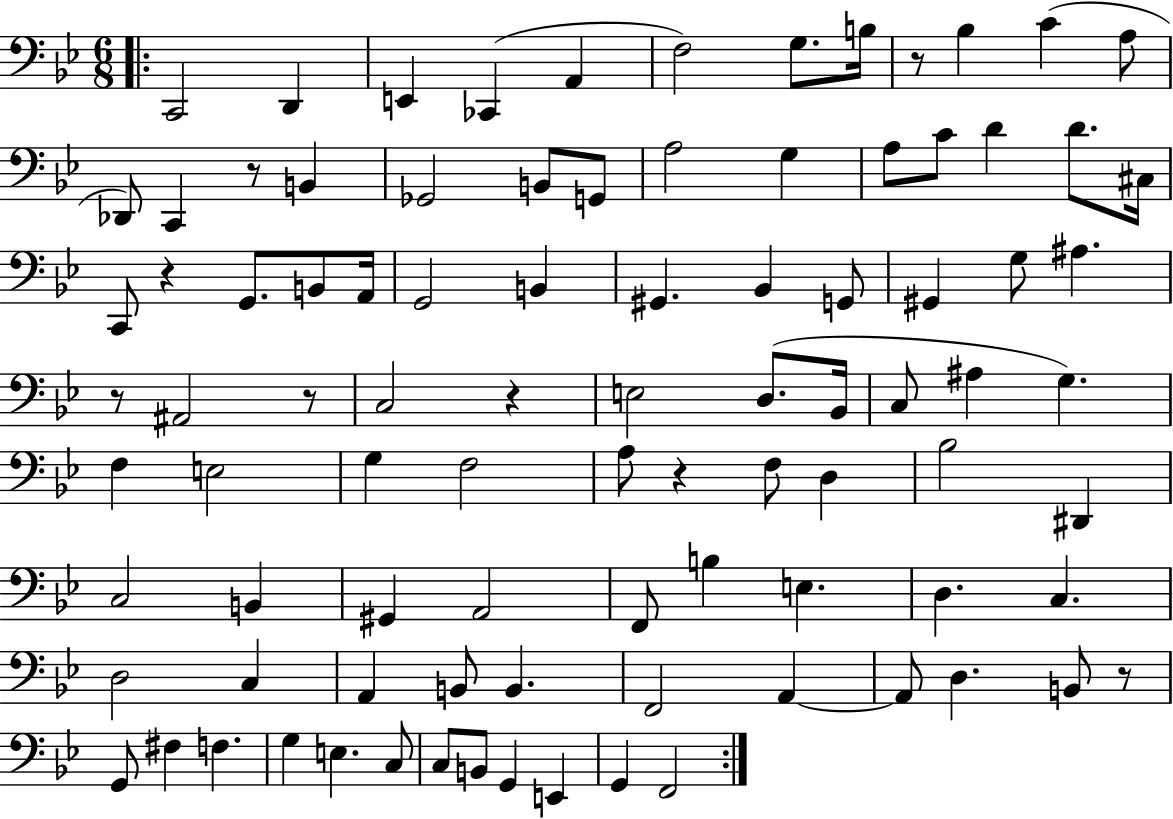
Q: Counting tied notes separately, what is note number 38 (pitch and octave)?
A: C3